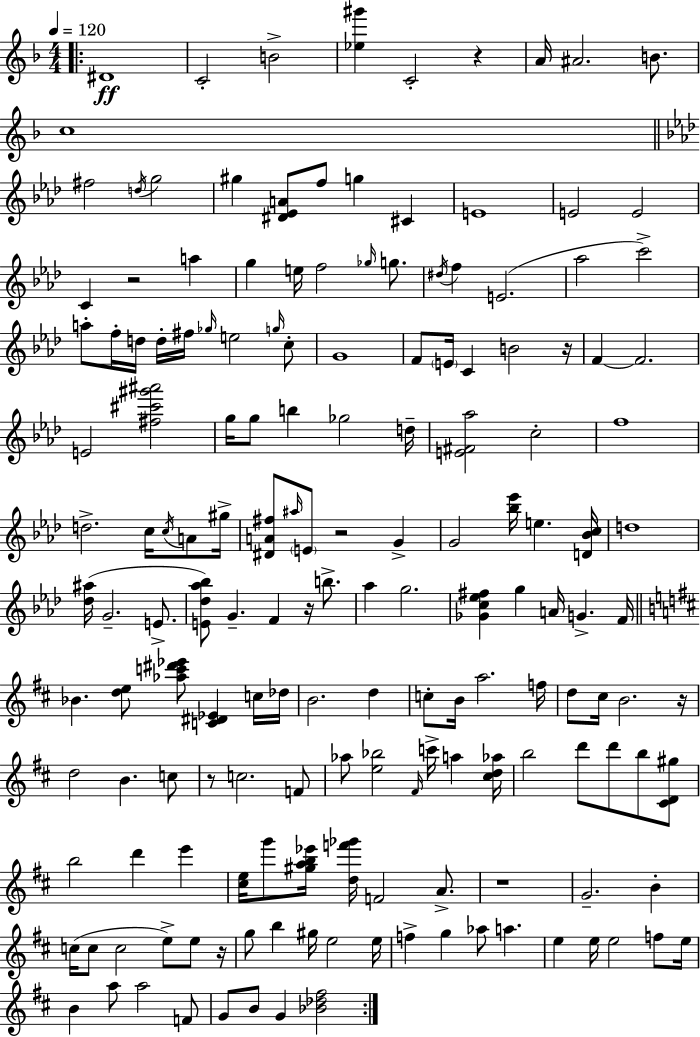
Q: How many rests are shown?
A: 9